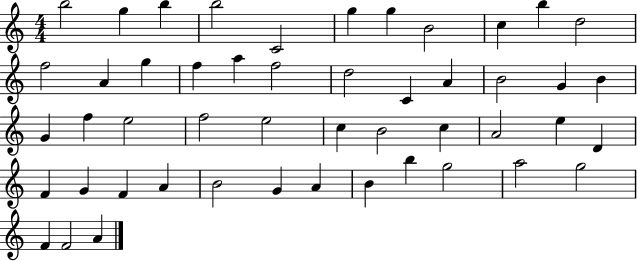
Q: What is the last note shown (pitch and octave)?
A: A4